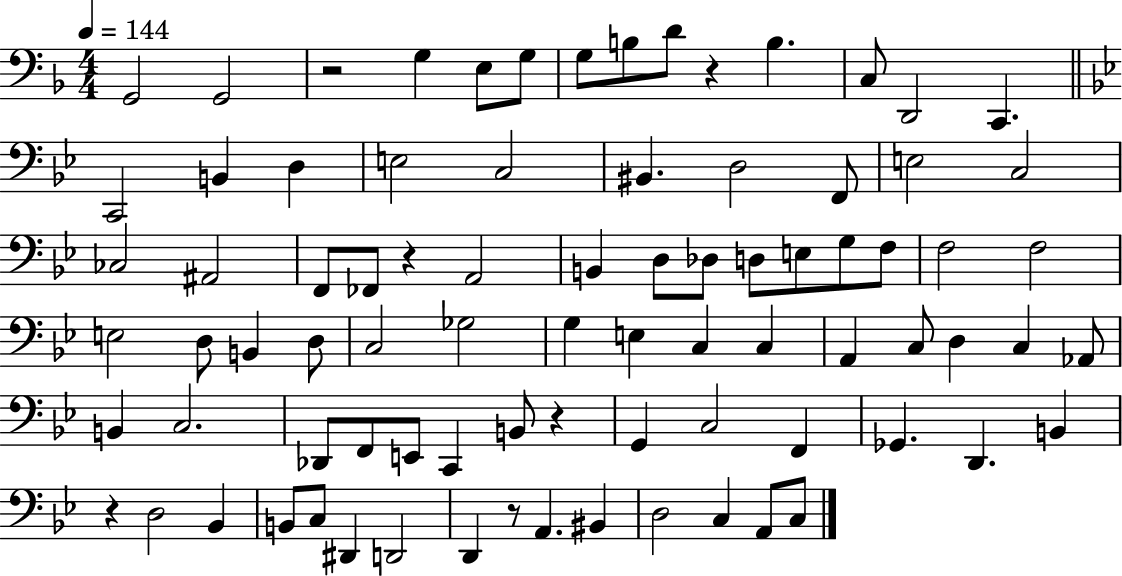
X:1
T:
M:4/4
L:1/8
Q:1/4=144
K:F clef=bass
G,,4 G,,4 | z4 G,2 E, G, | G, =B, D z2 =B,3 | C, D,,4 C,,3 ||
K:Bb clef=bass
C,,4 =B,,2 D,2 | =E,4 C,4 | ^B,,3 D,4 F,, | =E,4 C,4 |
_C,4 ^A,,4 | F,, _F,, z2 A,,4 | =B,,2 D, _D, =D, =E, G, F, | F,4 F,4 |
=E,4 D, =B,,2 D, | C,4 _G,4 | G,2 =E,2 C,2 C,2 | A,,2 C, D,2 C,2 _A,, |
=B,,2 C,6 | _D,, F,, =E,, C,,2 =B,, z2 | G,,2 C,4 F,,2 | _G,,3 D,,3 =B,,2 |
z2 D,4 B,,2 | =B,, C, ^D,,2 =D,,4 | D,,2 z A,,3 ^B,,2 | D,4 C,2 A,, C, |]